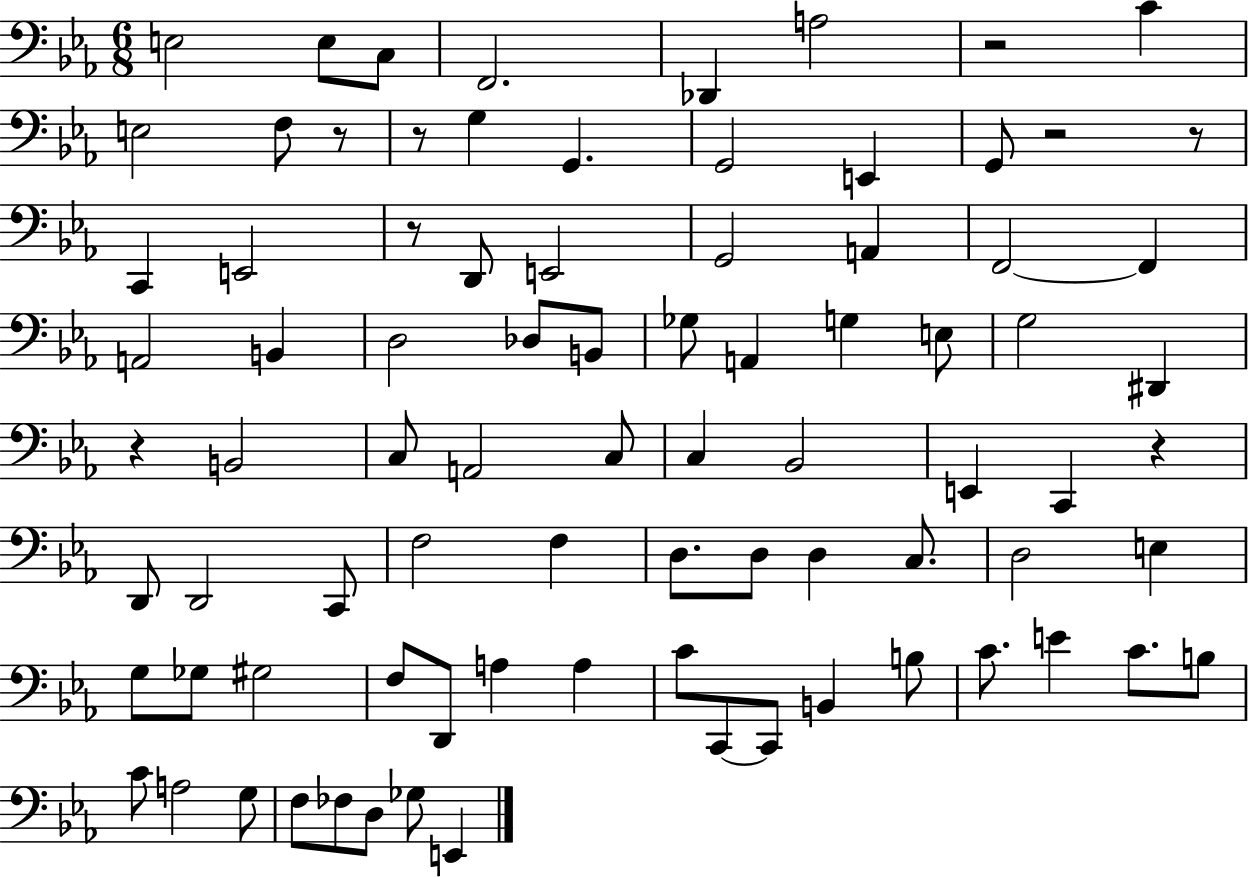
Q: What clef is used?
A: bass